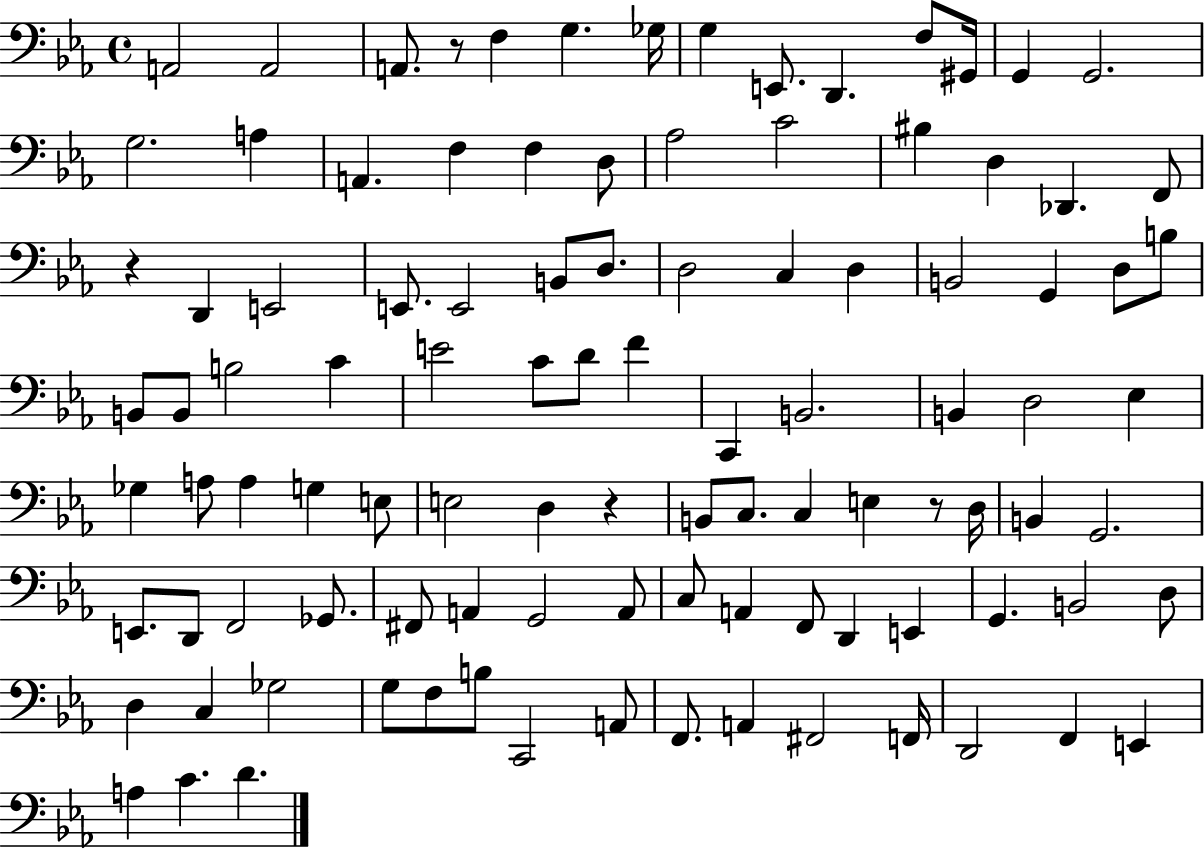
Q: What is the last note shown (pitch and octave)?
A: D4